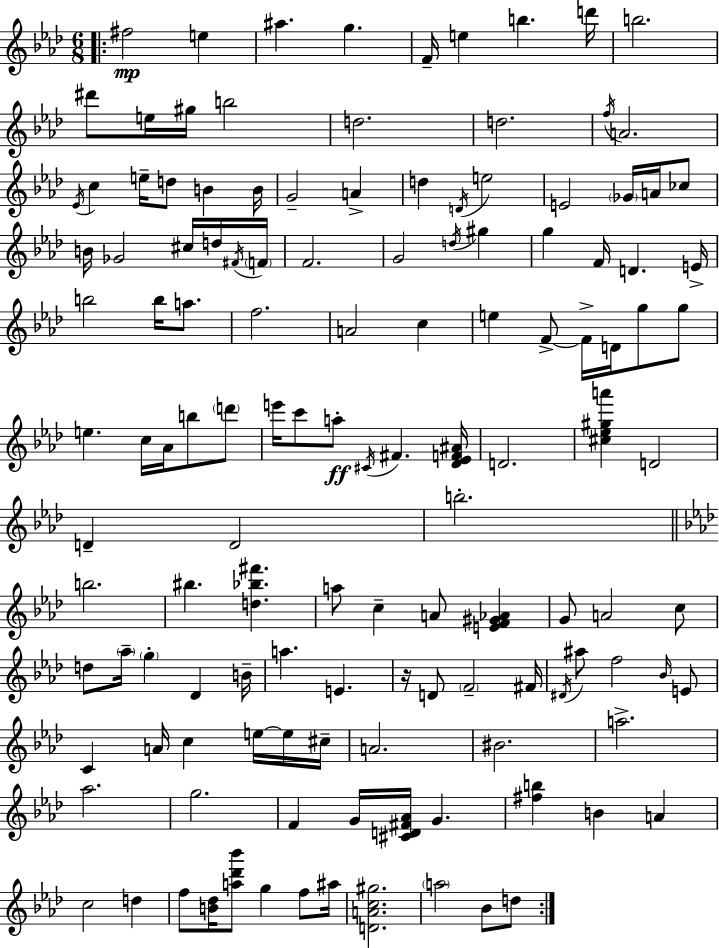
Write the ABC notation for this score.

X:1
T:
M:6/8
L:1/8
K:Fm
|: !mp!^f4 =e2 | ^a3 g3 | !tenuto!F/2 =e2 =b3 =d'/2 | =b6 |
^d' =e/2 ^g/2 =b4 | =d6 | =d6 | {/f/2} =A6 |
{/E/2} c2 !tenuto!=e/2 =d =B2 =B/2 | !tenuto!G4 !accent!=A2 | =d2 {/=D/2} =e4 | =E4 _G/2 =A/2 _c |
=B/2 _G4 ^c/2 =d/2 {/^F/2} =F/2 | F6 | G4 {/=d/2} ^g2 | g2 F/2 =D3 !accent!=E/2 |
=b4 =b/2 =a3/2 | f6 | =A4 c2 | =e2 !accent!F- !accent!F/2 =D/2 g g |
=e3 c/2 A/2 =b =d' | =e'/2 c' !ff!.=a {/^C/2} ^F3 [D_E=F^A]/2 | =D6 | [^ce^g=a']2 =D4 |
!tenuto!=D2 =D4 | .=b6 ||
K:Fm
=b6 | ^b3 [=d_b^f']3 | =a !tenuto!c2 =A [=EF^G_A]2 | G =A4 c |
=d !tenuto!a/2 .g2 _D2 !tenuto!=B/2 | =a3 =E3 | z/2 =D !tenuto!F4 ^F/2 | {/^D/2} ^a f4 {B/2} =E |
C2 =A/2 c2 =e/2- =e/2 !tenuto!^c/2 | =A6 | ^B6 | !accent!=a6 |
a6 | g6 | F2 G/2 [^C=D^FA]/2 G3 | [^f=b]2 =B2 =A2 |
c4 =d2 | f [=Bd]/2 [=ad'_b'] g2 f ^a/2 | [=D=Ac^g]6 | =a4 B =d :|